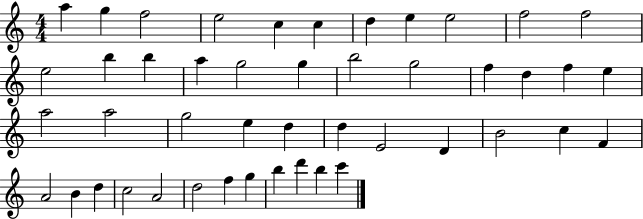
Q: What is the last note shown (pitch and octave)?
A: C6